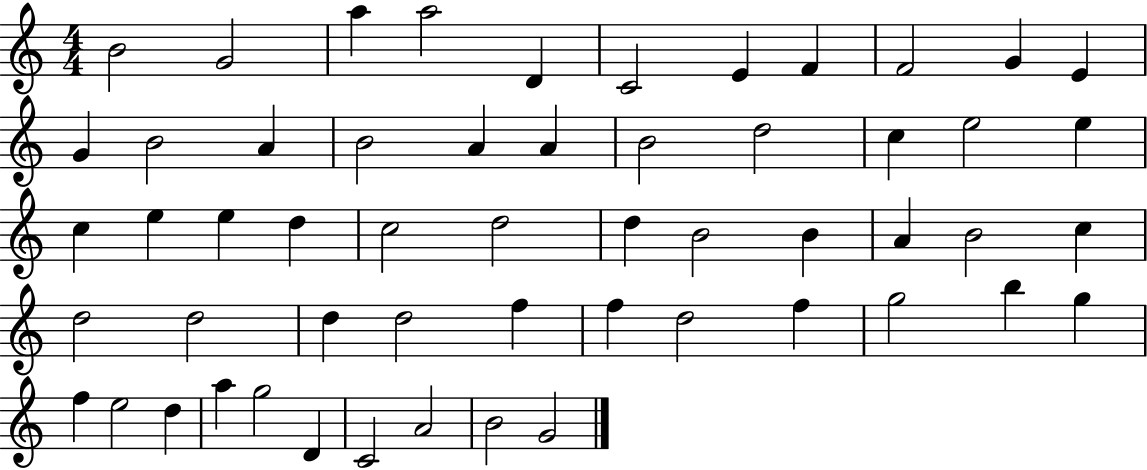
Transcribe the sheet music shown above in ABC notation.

X:1
T:
M:4/4
L:1/8
K:C
B4 G4 | a2 a4 D2 | C4 E2 F2 | F4 G2 E2 |
G2 B4 A2 | B4 A2 A2 | B4 d4 | c2 e4 e2 |
c2 e2 e2 d2 | c4 d4 | d2 B4 B2 | A2 B4 c2 |
d4 d4 | d2 d4 f2 | f2 d4 f2 | g4 b2 g2 |
f2 e4 d2 | a2 g4 D2 | C4 A4 | B4 G4 |]